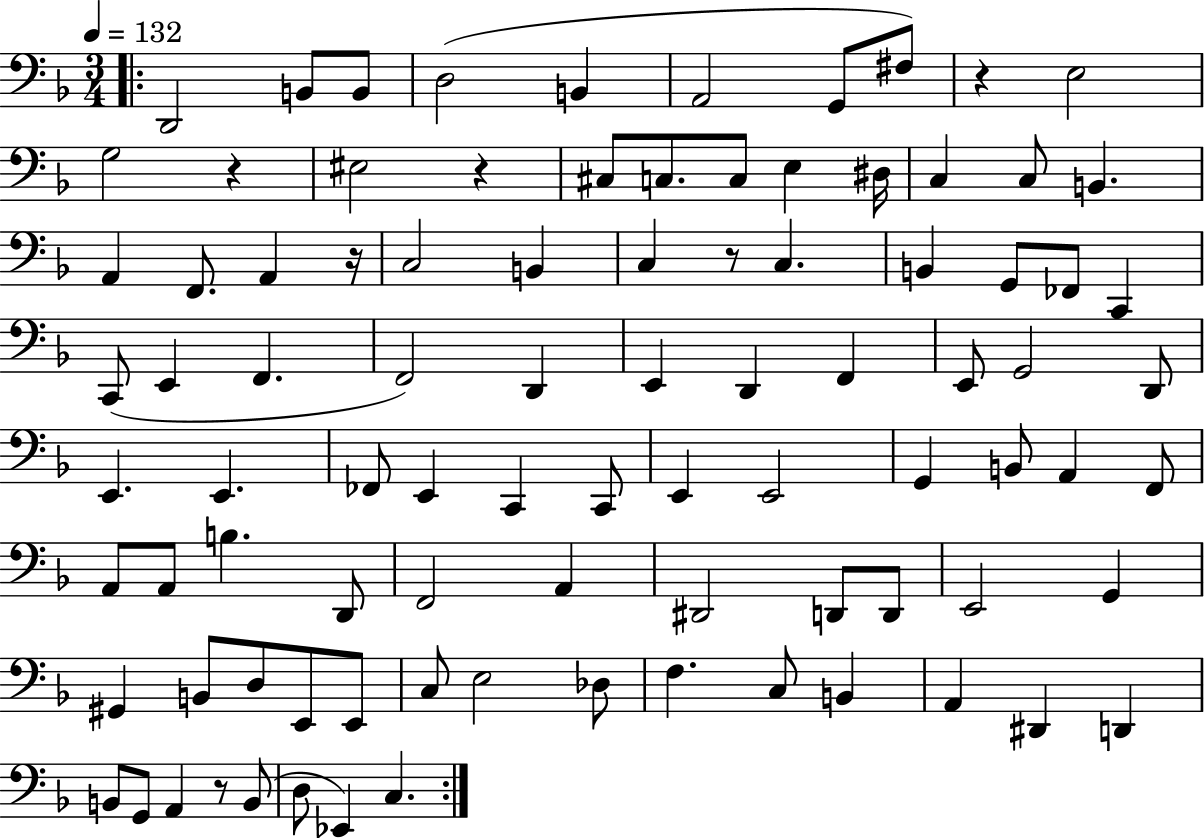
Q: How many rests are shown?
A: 6